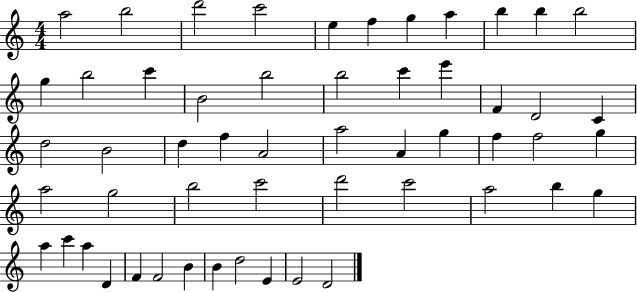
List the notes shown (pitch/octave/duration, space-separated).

A5/h B5/h D6/h C6/h E5/q F5/q G5/q A5/q B5/q B5/q B5/h G5/q B5/h C6/q B4/h B5/h B5/h C6/q E6/q F4/q D4/h C4/q D5/h B4/h D5/q F5/q A4/h A5/h A4/q G5/q F5/q F5/h G5/q A5/h G5/h B5/h C6/h D6/h C6/h A5/h B5/q G5/q A5/q C6/q A5/q D4/q F4/q F4/h B4/q B4/q D5/h E4/q E4/h D4/h